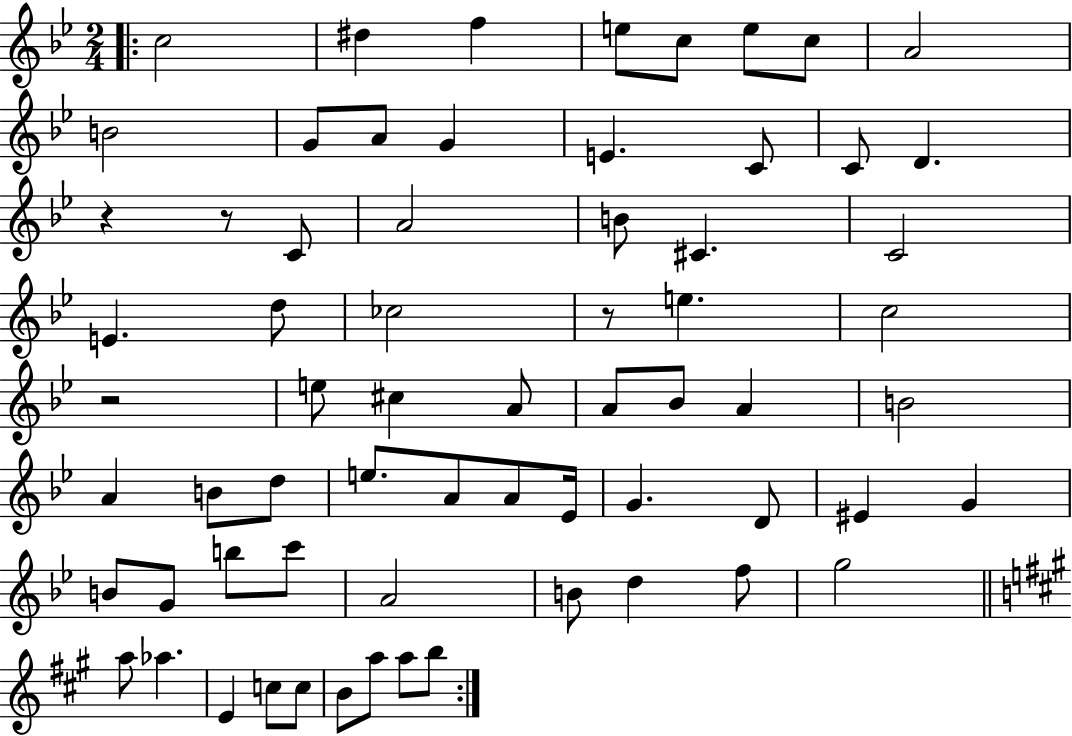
X:1
T:
M:2/4
L:1/8
K:Bb
|: c4 | ^d2 f2 | =e c =e c | A4 |
=B4 | G A G2 | =E3 C | C D3 |
z2 z C | A4 | =B ^C3 | C4 |
=E3 d | _c4 | z =e3 | c4 |
z4 | =e ^c2 A | A B A2 | =B4 |
A2 =B d | =e3/2 A A _E/2 | G3 D | ^E2 G2 |
=B G =b c' | A4 | =B d2 f | g4 ||
K:A
a _a3 | E2 =c =c | B a a b :|